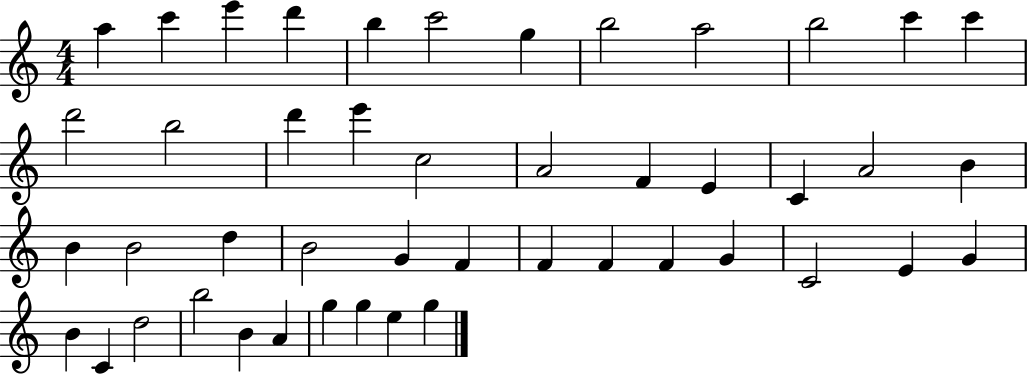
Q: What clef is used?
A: treble